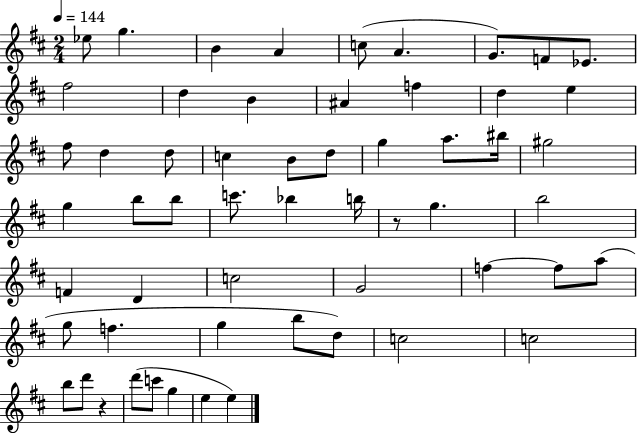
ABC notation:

X:1
T:
M:2/4
L:1/8
Q:1/4=144
K:D
_e g3 | B2 A2 | (=c A3 | G3/2) =F _E3/2 |
f4 | d2 B2 | ^A2 =f2 | d2 e2 |
f d2 d | =c2 B d | g2 a3/2 ^b/2 | ^g4 |
g2 b b | =c'3/2 _b2 =b/2 | z g3 | b4 |
=F2 D2 | =c4 | G4 | =f2- =f (a |
g =f3 | g2 b d) | =c4 | =c4 |
b d' z2 | (d' =c' g2 | e2 e2) |]